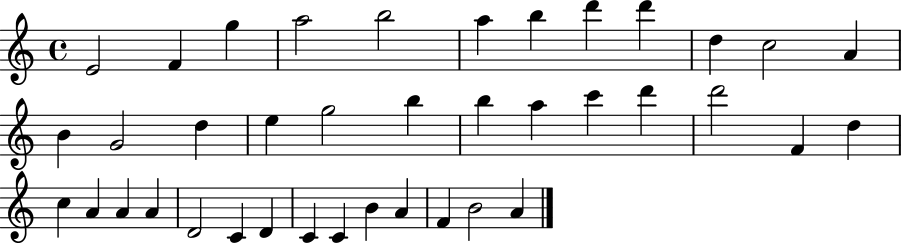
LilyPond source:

{
  \clef treble
  \time 4/4
  \defaultTimeSignature
  \key c \major
  e'2 f'4 g''4 | a''2 b''2 | a''4 b''4 d'''4 d'''4 | d''4 c''2 a'4 | \break b'4 g'2 d''4 | e''4 g''2 b''4 | b''4 a''4 c'''4 d'''4 | d'''2 f'4 d''4 | \break c''4 a'4 a'4 a'4 | d'2 c'4 d'4 | c'4 c'4 b'4 a'4 | f'4 b'2 a'4 | \break \bar "|."
}